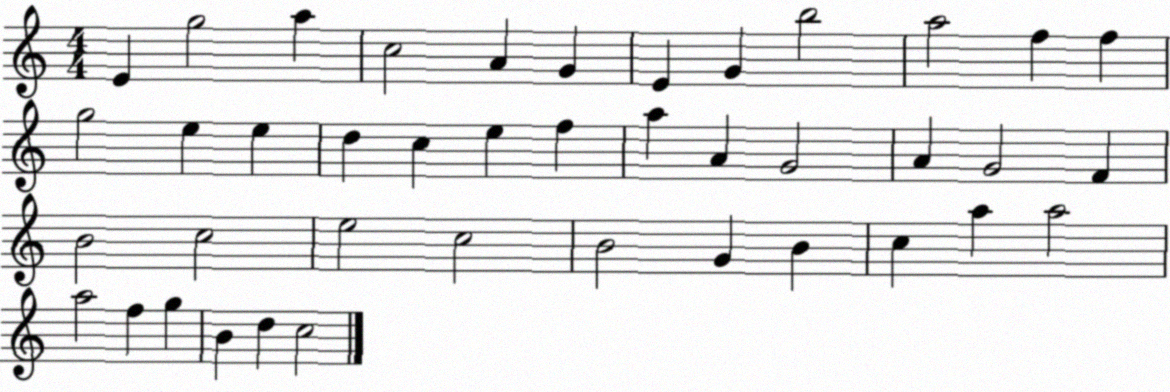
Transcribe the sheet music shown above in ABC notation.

X:1
T:
M:4/4
L:1/8
K:C
E2 g4 a2 | c4 A2 G2 | E2 G2 b4 | a4 f2 f2 |
g4 e2 e2 | d2 c2 e2 f2 | a2 A2 G4 | A2 G4 F2 |
B4 c4 | e4 c4 | B4 G2 B2 | c2 a2 a4 |
a4 f2 g2 | B2 d2 c4 |]